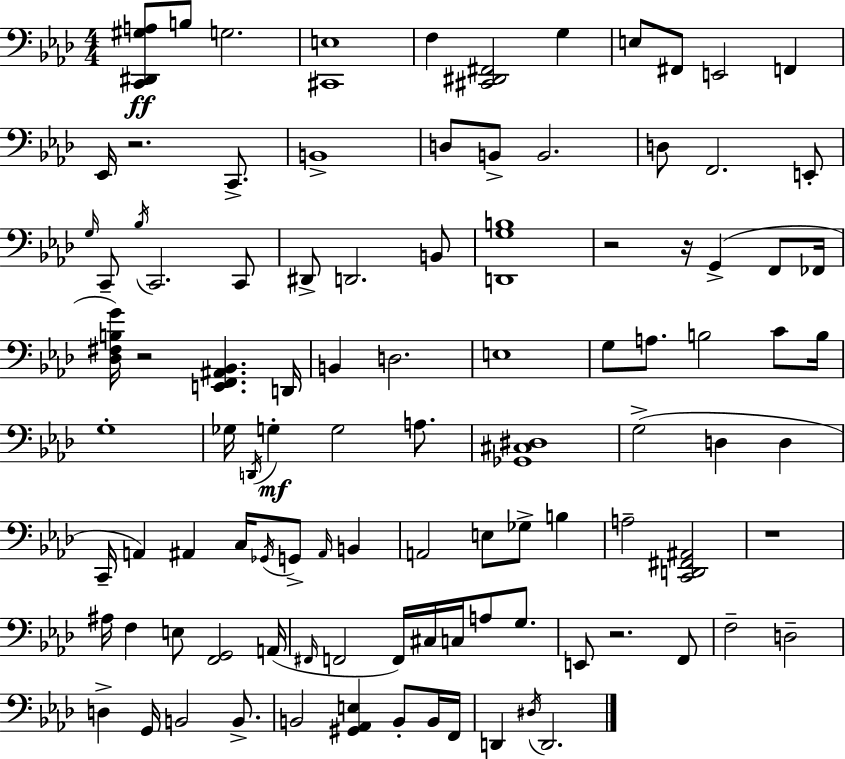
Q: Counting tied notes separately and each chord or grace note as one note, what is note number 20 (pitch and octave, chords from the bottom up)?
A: E2